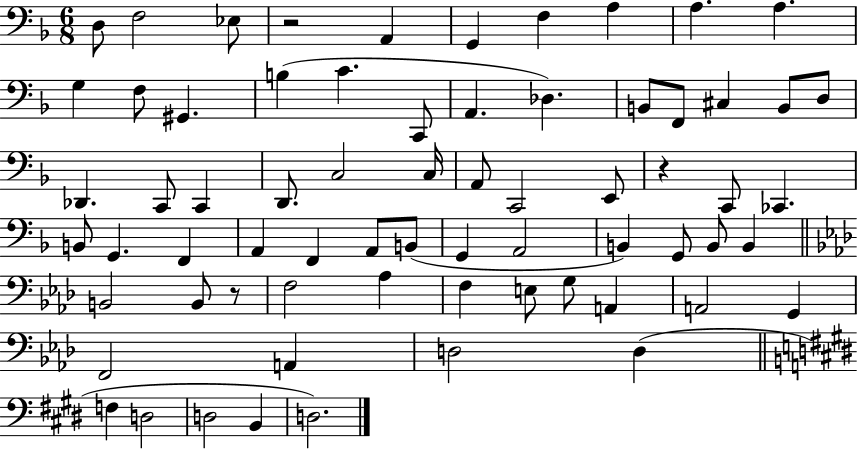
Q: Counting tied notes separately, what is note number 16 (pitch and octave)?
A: A2